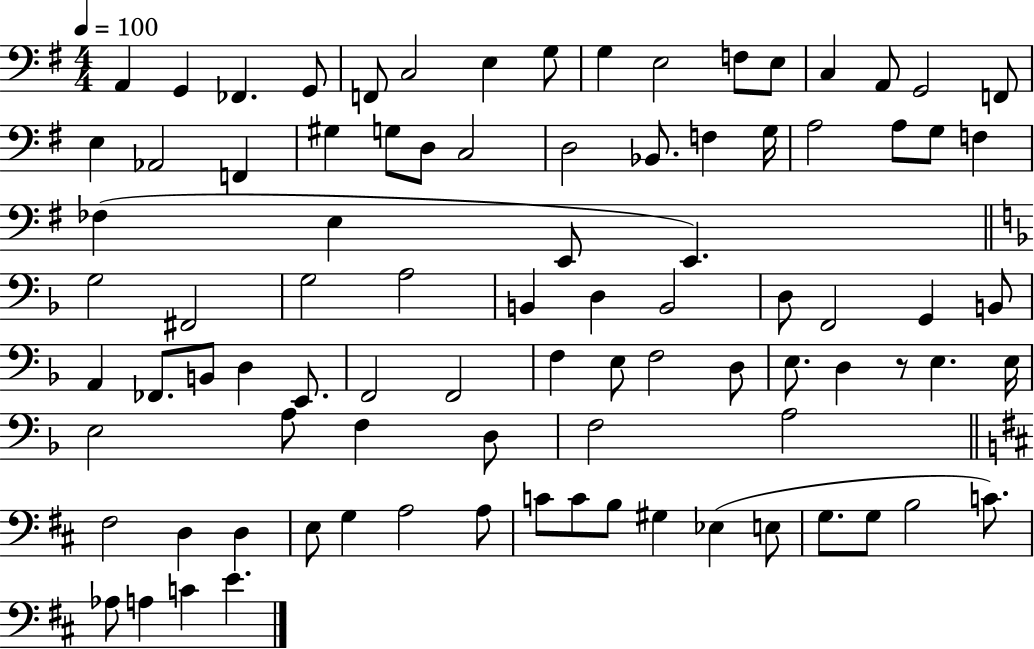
{
  \clef bass
  \numericTimeSignature
  \time 4/4
  \key g \major
  \tempo 4 = 100
  a,4 g,4 fes,4. g,8 | f,8 c2 e4 g8 | g4 e2 f8 e8 | c4 a,8 g,2 f,8 | \break e4 aes,2 f,4 | gis4 g8 d8 c2 | d2 bes,8. f4 g16 | a2 a8 g8 f4 | \break fes4( e4 e,8 e,4.) | \bar "||" \break \key f \major g2 fis,2 | g2 a2 | b,4 d4 b,2 | d8 f,2 g,4 b,8 | \break a,4 fes,8. b,8 d4 e,8. | f,2 f,2 | f4 e8 f2 d8 | e8. d4 r8 e4. e16 | \break e2 a8 f4 d8 | f2 a2 | \bar "||" \break \key b \minor fis2 d4 d4 | e8 g4 a2 a8 | c'8 c'8 b8 gis4 ees4( e8 | g8. g8 b2 c'8.) | \break aes8 a4 c'4 e'4. | \bar "|."
}